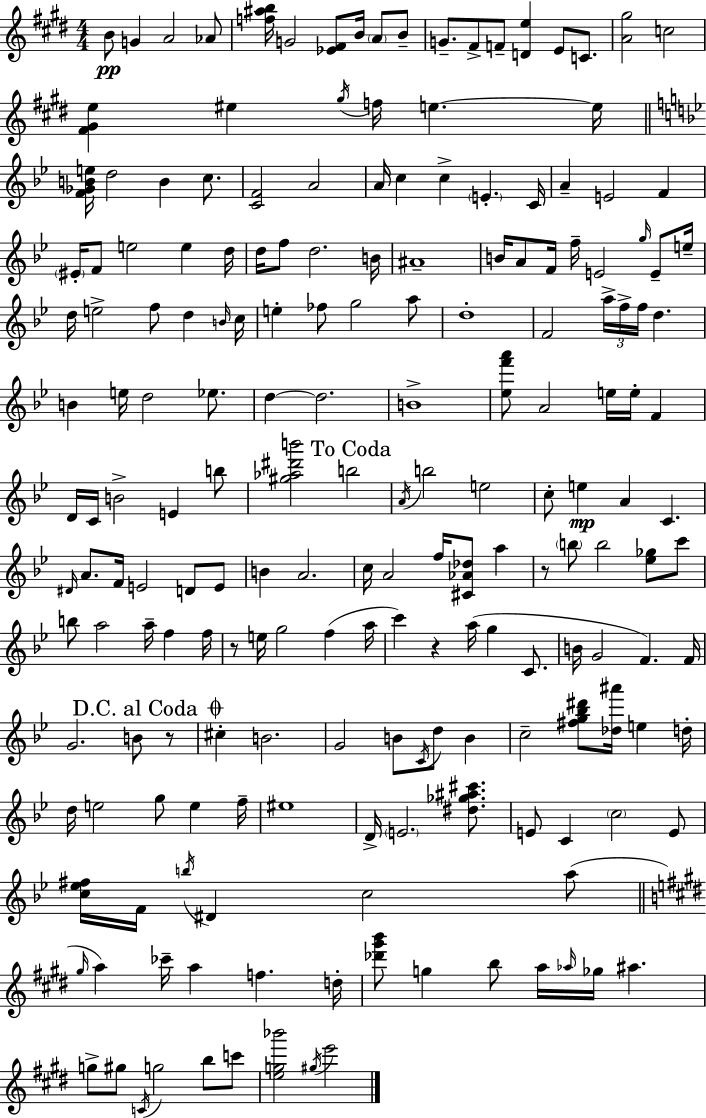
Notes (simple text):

B4/e G4/q A4/h Ab4/e [F5,A#5,B5]/s G4/h [Eb4,F#4]/e B4/s A4/e B4/e G4/e. F#4/e F4/e [D4,E5]/q E4/e C4/e. [A4,G#5]/h C5/h [F#4,G#4,E5]/q E#5/q {G#5/s} F5/s E5/q. E5/s [F4,Gb4,B4,E5]/s D5/h B4/q C5/e. [C4,F4]/h A4/h A4/s C5/q C5/q E4/q. C4/s A4/q E4/h F4/q E#4/s F4/e E5/h E5/q D5/s D5/s F5/e D5/h. B4/s A#4/w B4/s A4/e F4/s F5/s E4/h {G5/s} E4/e E5/s D5/s E5/h F5/e D5/q {B4/s} C5/s E5/q Fb5/e G5/h A5/e D5/w F4/h 3(A5/s F5/s F5/s) D5/q. B4/q E5/s D5/h Eb5/e. D5/q D5/h. B4/w [Eb5,F6,A6]/e A4/h E5/s E5/s F4/q D4/s C4/s B4/h E4/q B5/e [G#5,Ab5,D#6,B6]/h B5/h {A4/s} B5/h E5/h C5/e E5/q A4/q C4/q. {D#4/s} A4/e. F4/s E4/h D4/e E4/e B4/q A4/h. C5/s A4/h F5/s [C#4,Ab4,Db5]/e A5/q R/e B5/e B5/h [Eb5,Gb5]/e C6/e B5/e A5/h A5/s F5/q F5/s R/e E5/s G5/h F5/q A5/s C6/q R/q A5/s G5/q C4/e. B4/s G4/h F4/q. F4/s G4/h. B4/e R/e C#5/q B4/h. G4/h B4/e {C4/s} D5/e B4/q C5/h [F#5,G5,Bb5,D#6]/e [Db5,A#6]/s E5/q D5/s D5/s E5/h G5/e E5/q F5/s E#5/w D4/s E4/h. [D#5,Gb5,A#5,C#6]/e. E4/e C4/q C5/h E4/e [C5,Eb5,F#5]/s F4/s {B5/s} D#4/q C5/h A5/e {G#5/s} A5/q Cb6/s A5/q F5/q. D5/s [Db6,G#6,B6]/e G5/q B5/e A5/s {Ab5/s} Gb5/s A#5/q. G5/e G#5/e {C4/s} G5/h B5/e C6/e [E5,G5,Bb6]/h {G#5/s} E6/h